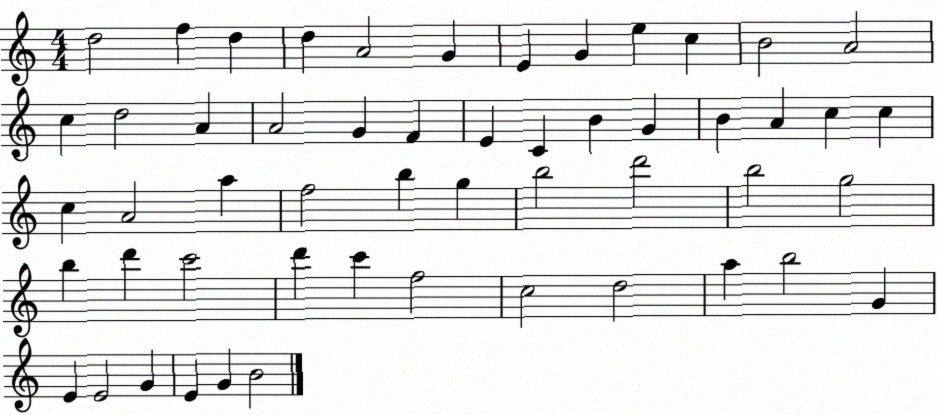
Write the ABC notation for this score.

X:1
T:
M:4/4
L:1/8
K:C
d4 f2 d2 | d2 A4 G2 | E2 G2 e2 c2 | B4 A4 |
c2 d4 A2 | A4 G2 F2 | E2 C2 B2 G2 | B2 A2 c2 c2 |
c2 A4 a2 | f4 b2 g2 | b4 d'4 | b4 g4 |
b2 d'2 c'4 | d'2 c'2 f4 | c4 d4 | a2 b4 G2 |
E2 E4 G2 | E2 G2 B4 |]